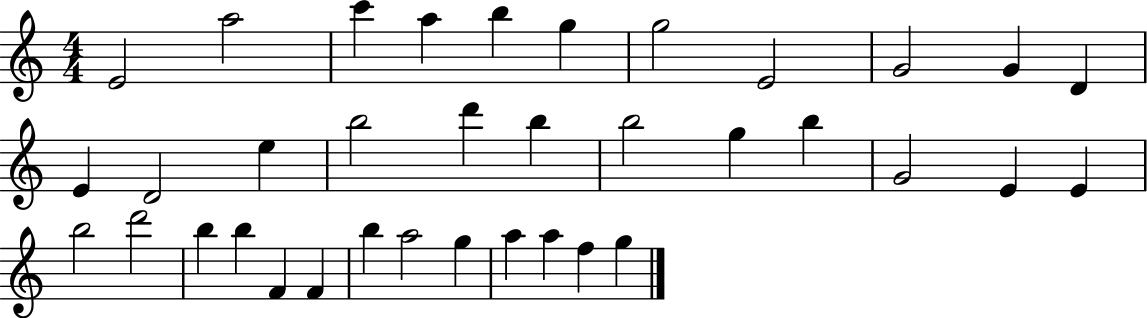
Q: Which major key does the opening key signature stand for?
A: C major